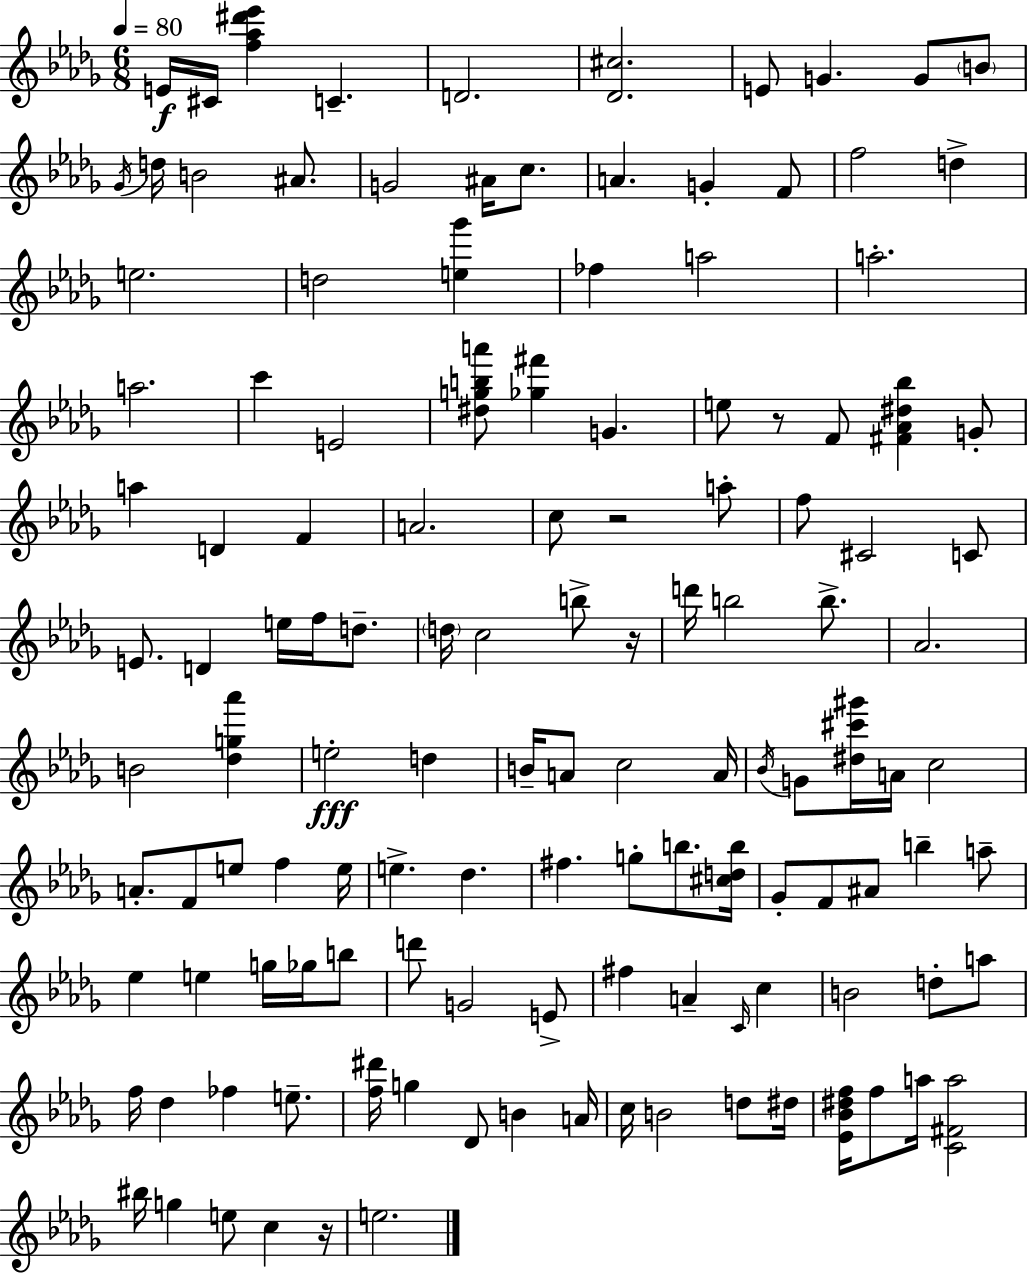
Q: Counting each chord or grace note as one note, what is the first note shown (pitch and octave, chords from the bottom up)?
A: E4